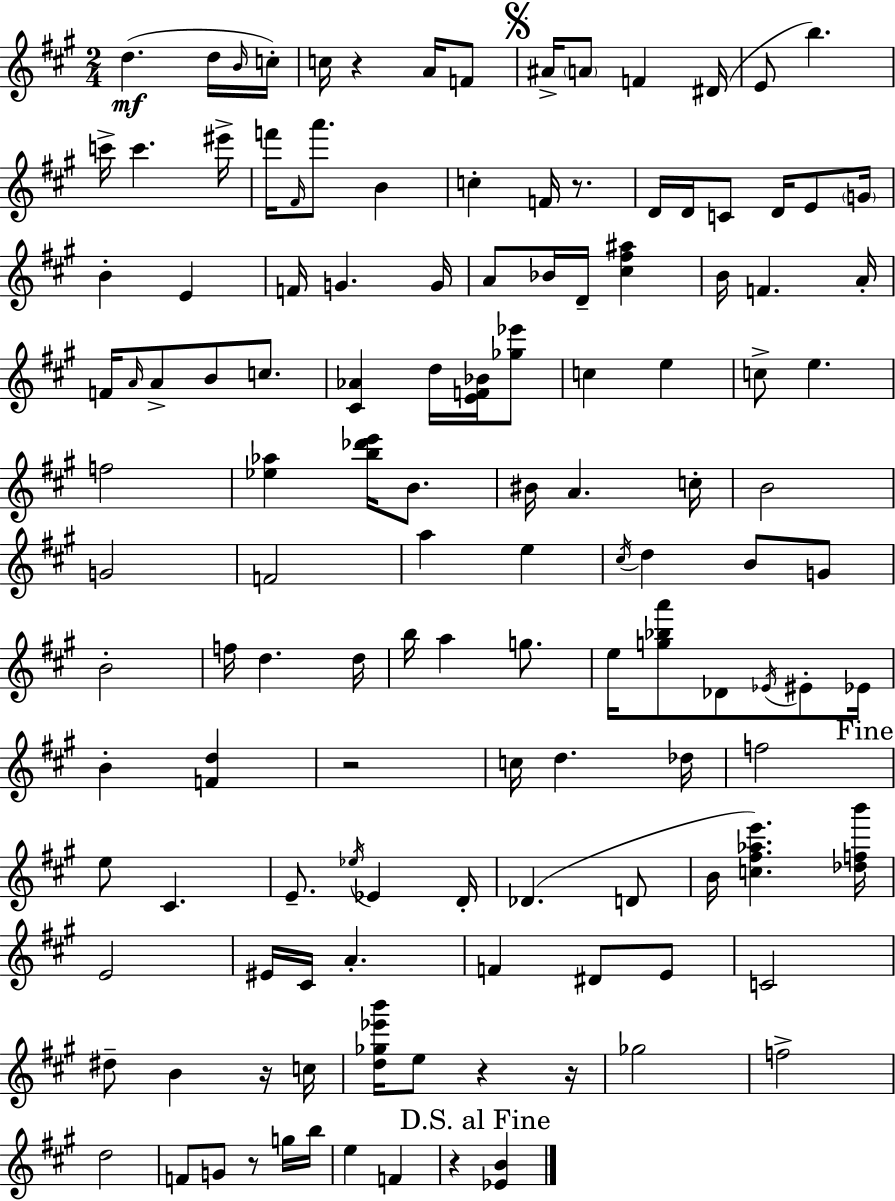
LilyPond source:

{
  \clef treble
  \numericTimeSignature
  \time 2/4
  \key a \major
  d''4.(\mf d''16 \grace { b'16 } c''16-.) | c''16 r4 a'16 f'8 | \mark \markup { \musicglyph "scripts.segno" } ais'16-> \parenthesize a'8 f'4 dis'16( | e'8 b''4.) | \break c'''16-> c'''4. eis'''16-> | f'''16 \grace { fis'16 } a'''8. b'4 | c''4-. f'16 r8. | d'16 d'16 c'8 d'16 e'8 \parenthesize g'16 | \break b'4-. e'4 | f'16 g'4. g'16 | a'8 bes'16 d'16-- <cis'' fis'' ais''>4 | b'16 f'4. a'16-. | \break f'16 \grace { a'16 } a'8-> b'8 c''8. | <cis' aes'>4 d''16 <e' f' bes'>16 <ges'' ees'''>8 | c''4 e''4 | c''8-> e''4. | \break f''2 | <ees'' aes''>4 <b'' des''' e'''>16 b'8. | bis'16 a'4. c''16-. | b'2 | \break g'2 | f'2 | a''4 e''4 | \acciaccatura { cis''16 } d''4 b'8 g'8 | \break b'2-. | f''16 d''4. d''16 | b''16 a''4 g''8. | e''16 <g'' bes'' a'''>8 des'8 \acciaccatura { ees'16 } eis'8-. ees'16 | \break b'4-. <f' d''>4 | r2 | c''16 d''4. des''16 | f''2 | \break \once \override Score.RehearsalMark.break-visibility = #begin-of-line-invisible \once \override Score.RehearsalMark.self-alignment-X = #RIGHT \mark "Fine" e''8 cis'4. | e'8.-- \acciaccatura { ees''16 } ees'4 d'16-. | des'4.( d'8 | b'16 <c'' fis'' aes'' e'''>4.) <des'' f'' b'''>16 | \break e'2 | eis'16 cis'16 a'4.-. | f'4 dis'8 e'8 | c'2 | \break dis''8-- b'4 r16 c''16 | <d'' ges'' ees''' b'''>16 e''8 r4 r16 | ges''2 | f''2-> | \break d''2 | f'8 g'8 r8 g''16 b''16 | e''4 f'4 | r4 <ees' b'>4 | \break \once \override Score.RehearsalMark.break-visibility = #begin-of-line-invisible \once \override Score.RehearsalMark.self-alignment-X = #RIGHT \mark "D.S. al Fine" \bar "|."
}